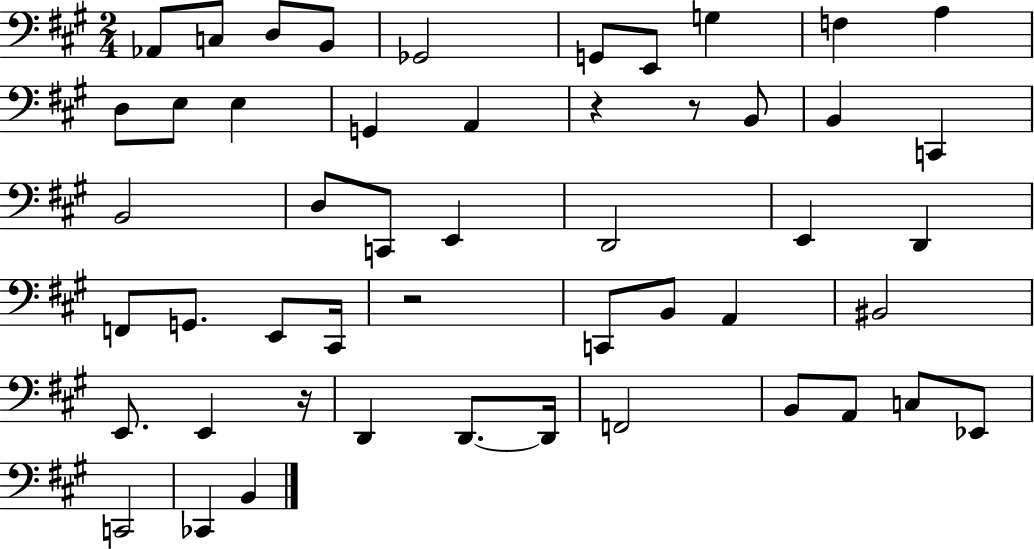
Ab2/e C3/e D3/e B2/e Gb2/h G2/e E2/e G3/q F3/q A3/q D3/e E3/e E3/q G2/q A2/q R/q R/e B2/e B2/q C2/q B2/h D3/e C2/e E2/q D2/h E2/q D2/q F2/e G2/e. E2/e C#2/s R/h C2/e B2/e A2/q B#2/h E2/e. E2/q R/s D2/q D2/e. D2/s F2/h B2/e A2/e C3/e Eb2/e C2/h Cb2/q B2/q